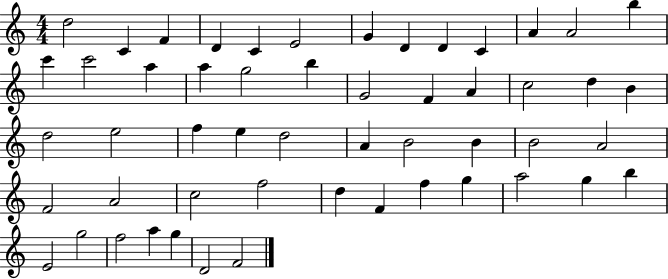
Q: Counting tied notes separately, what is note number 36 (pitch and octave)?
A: F4